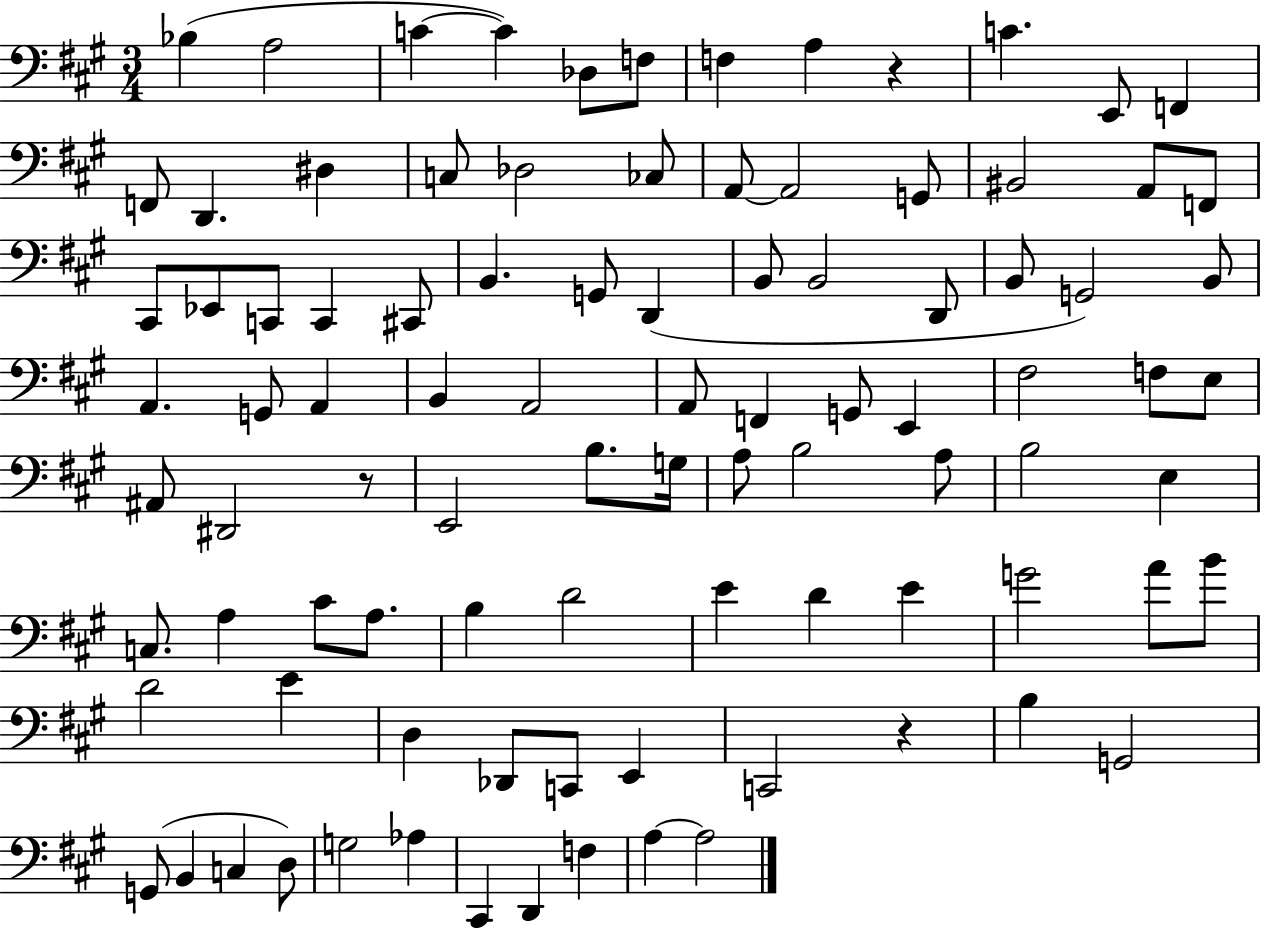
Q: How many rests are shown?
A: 3